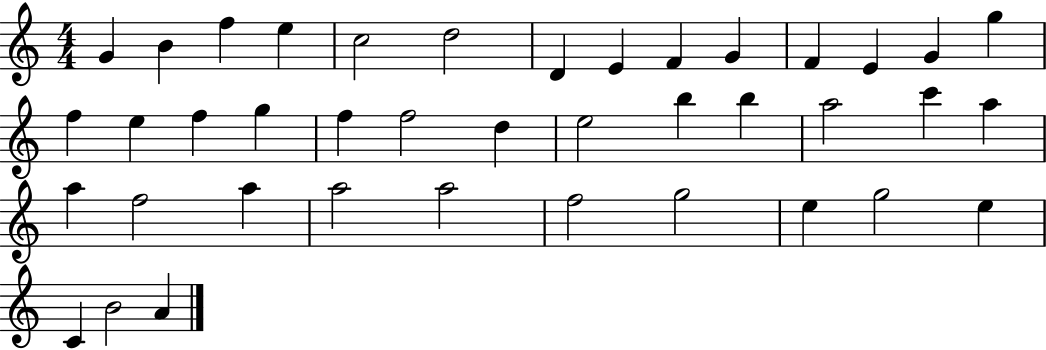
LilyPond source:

{
  \clef treble
  \numericTimeSignature
  \time 4/4
  \key c \major
  g'4 b'4 f''4 e''4 | c''2 d''2 | d'4 e'4 f'4 g'4 | f'4 e'4 g'4 g''4 | \break f''4 e''4 f''4 g''4 | f''4 f''2 d''4 | e''2 b''4 b''4 | a''2 c'''4 a''4 | \break a''4 f''2 a''4 | a''2 a''2 | f''2 g''2 | e''4 g''2 e''4 | \break c'4 b'2 a'4 | \bar "|."
}